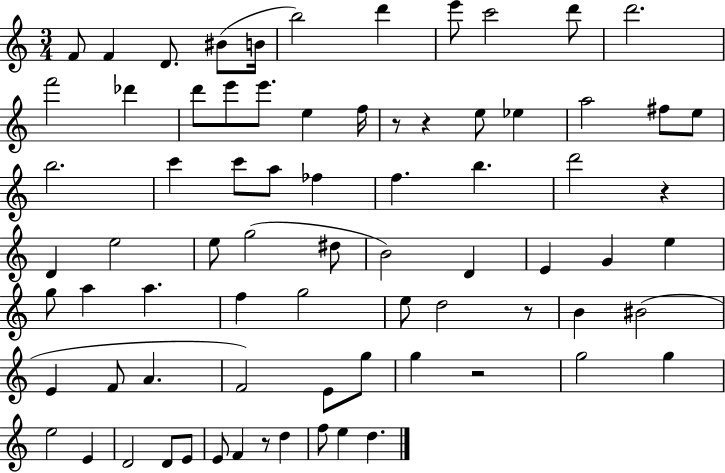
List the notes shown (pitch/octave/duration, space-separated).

F4/e F4/q D4/e. B#4/e B4/s B5/h D6/q E6/e C6/h D6/e D6/h. F6/h Db6/q D6/e E6/e E6/e. E5/q F5/s R/e R/q E5/e Eb5/q A5/h F#5/e E5/e B5/h. C6/q C6/e A5/e Fb5/q F5/q. B5/q. D6/h R/q D4/q E5/h E5/e G5/h D#5/e B4/h D4/q E4/q G4/q E5/q G5/e A5/q A5/q. F5/q G5/h E5/e D5/h R/e B4/q B#4/h E4/q F4/e A4/q. F4/h E4/e G5/e G5/q R/h G5/h G5/q E5/h E4/q D4/h D4/e E4/e E4/e F4/q R/e D5/q F5/e E5/q D5/q.